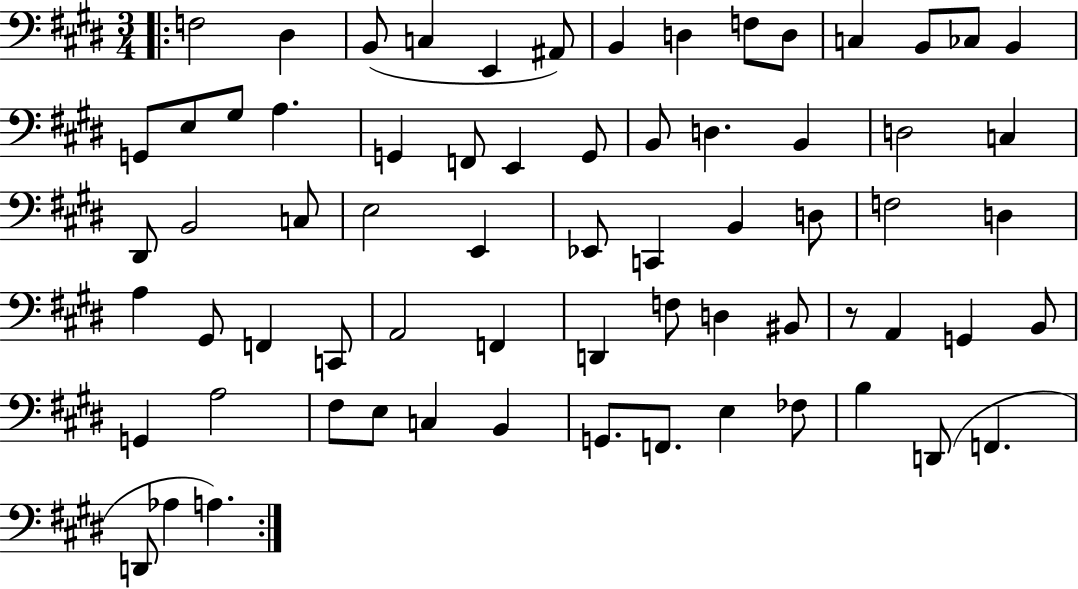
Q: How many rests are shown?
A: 1